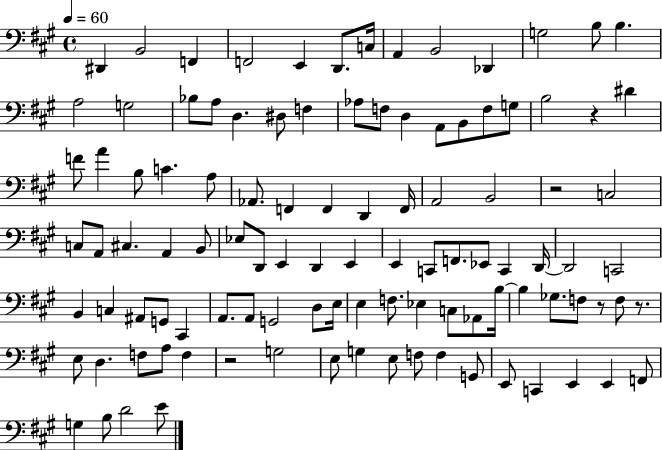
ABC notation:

X:1
T:
M:C
L:1/8
Q:1/4=60
K:A clef=bass
^D,,2 B,,4 =F,,2 | =F,,4 E,,2 D,,3/2 =C,/2 | A,,2 B,,4 _D,,2 | =G,4 B, B,3 |
A,4 =G,4 | _B, A, D,3 ^D, =F,2 | _A, =F, D,2 =A,, B,, =F, =G, | B,4 z2 ^D2 |
=F A2 B, =C3 A, | _A,,3/2 =F,,2 =F,,2 D,,2 =F,,/2 | A,,4 B,,4 | z4 =C,4 |
=C, A,, ^C,3 A,,2 B,, | _E, D,, =E,,2 D,,2 =E,,2 | E,,2 =C,, =F,,3/2 _E,, =C,,2 D,,/2- | D,,4 =C,,4 |
B,,2 =C,2 ^A,, =G,, ^C,,2 | A,,3/2 A,, =G,,4 D, E,/2 | E,2 =F,3/2 _E,2 =C, _A,, B,/2- | B,2 _G,3/2 =F, z =F, z3/2 |
E, D,3 =F, A, =F,2 | z4 =G,4 | E, =G,2 E, =F, =F,2 =G,, | E,, =C,,2 E,,2 E,,2 =F,, |
=G,2 B, D4 E |]